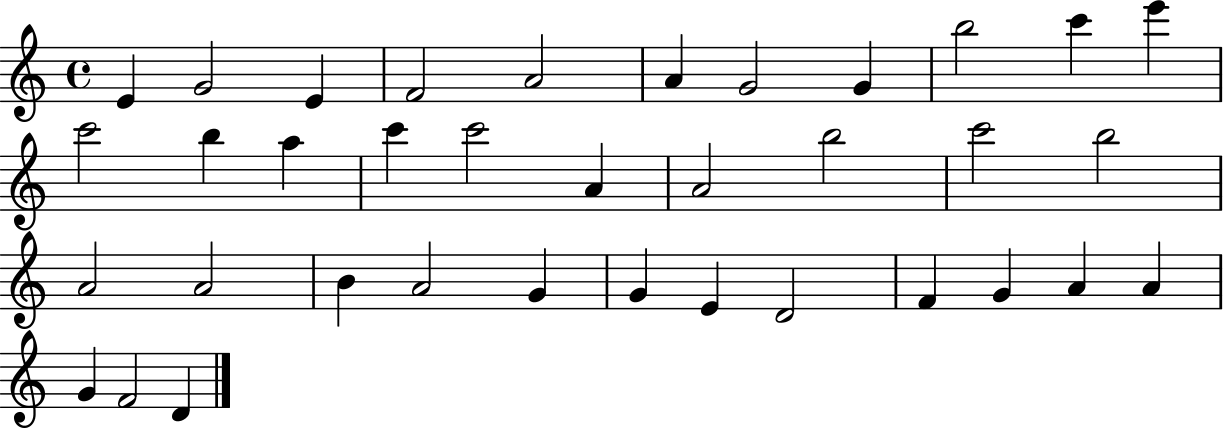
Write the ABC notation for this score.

X:1
T:
M:C
L:1/8
K:C
E2 G4 E2 | F4 A4 | A2 G4 G2 | b4 c'2 e'2 |
c'4 b2 a2 | c'2 c'4 A2 | A4 b4 | c'4 b4 |
A4 A4 | B2 A4 G2 | G2 E2 D4 | F2 G2 A2 A2 |
G2 F4 D2 |]